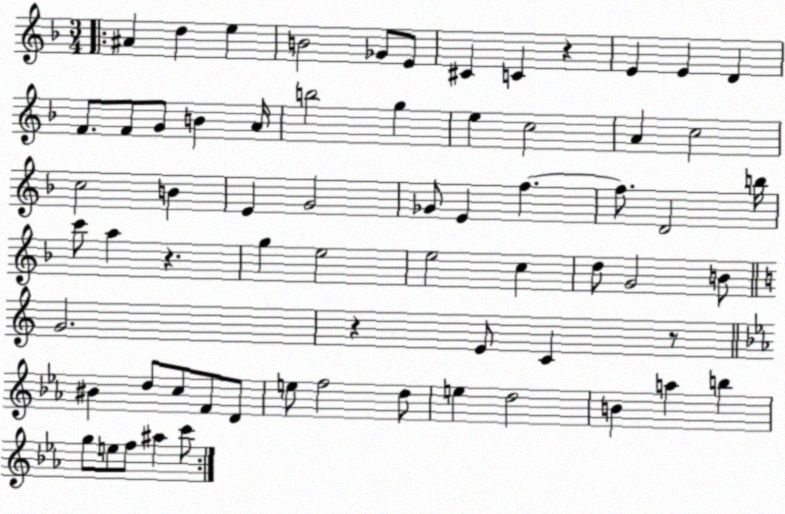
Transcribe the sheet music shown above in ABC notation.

X:1
T:
M:3/4
L:1/8
K:F
|: ^A2 d2 e2 | =B4 _G E | ^C2 =C2 z2 | E2 E2 D2 |
F3/2 F G =B2 A/2 | =b4 g2 | e2 c4 | A2 c4 |
c4 =B2 | E2 G4 | _G E2 f3- | f3/2 D4 =b/2 |
c' a2 z3 | g2 e4 | e4 c2 | d G4 =B ||
K:Am
G6 | z2 E C2 z ||
K:Cm
^B2 d c F D | =e f4 d | =e2 d4 | =B2 =a2 =b2 |
g =e f ^a2 c' :|